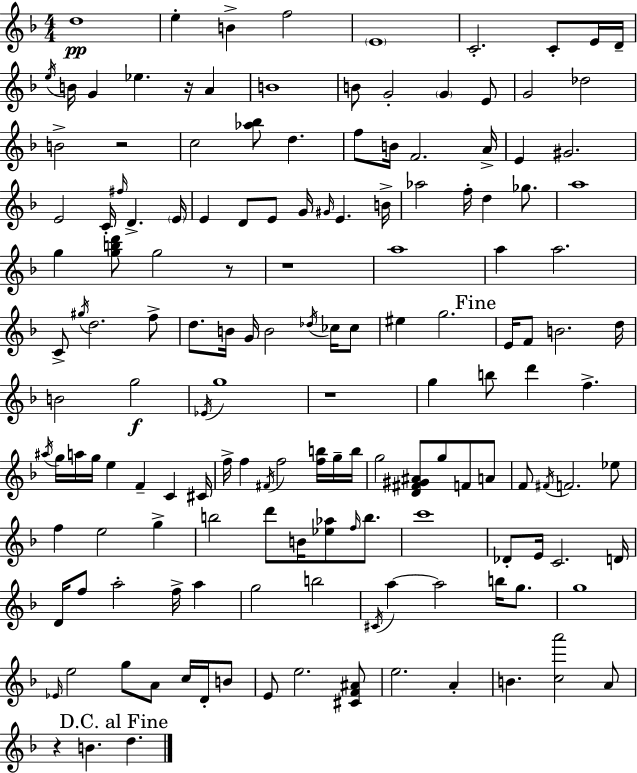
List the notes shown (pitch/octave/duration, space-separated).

D5/w E5/q B4/q F5/h E4/w C4/h. C4/e E4/s D4/s {E5/s} B4/s G4/q Eb5/q. R/s A4/q B4/w B4/e G4/h G4/q E4/e G4/h Db5/h B4/h R/h C5/h [Ab5,Bb5]/e D5/q. F5/e B4/s F4/h. A4/s E4/q G#4/h. E4/h C4/s {F#5/s} D4/q. E4/s E4/q D4/e E4/e G4/s {G#4/s} E4/q. B4/s Ab5/h F5/s D5/q Gb5/e. A5/w G5/q [G5,B5,D6]/e G5/h R/e R/w A5/w A5/q A5/h. C4/e {G#5/s} D5/h. F5/e D5/e. B4/s G4/s B4/h {Db5/s} Cb5/s Cb5/e E#5/q G5/h. E4/s F4/e B4/h. D5/s B4/h G5/h {Eb4/s} G5/w R/w G5/q B5/e D6/q F5/q. {A#5/s} G5/s A5/s G5/s E5/q F4/q C4/q C#4/s F5/s F5/q {F#4/s} F5/h [F5,B5]/s G5/s B5/s G5/h [D4,F#4,G#4,A#4]/e G5/e F4/e A4/e F4/e {F#4/s} F4/h. Eb5/e F5/q E5/h G5/q B5/h D6/e B4/s [Eb5,Ab5]/e {F5/s} B5/e. C6/w Db4/e E4/s C4/h. D4/s D4/s F5/e A5/h F5/s A5/q G5/h B5/h {C#4/s} A5/q A5/h B5/s G5/e. G5/w {Eb4/s} E5/h G5/e A4/e C5/s D4/s B4/e E4/e E5/h. [C#4,F4,A#4]/e E5/h. A4/q B4/q. [C5,A6]/h A4/e R/q B4/q. D5/q.